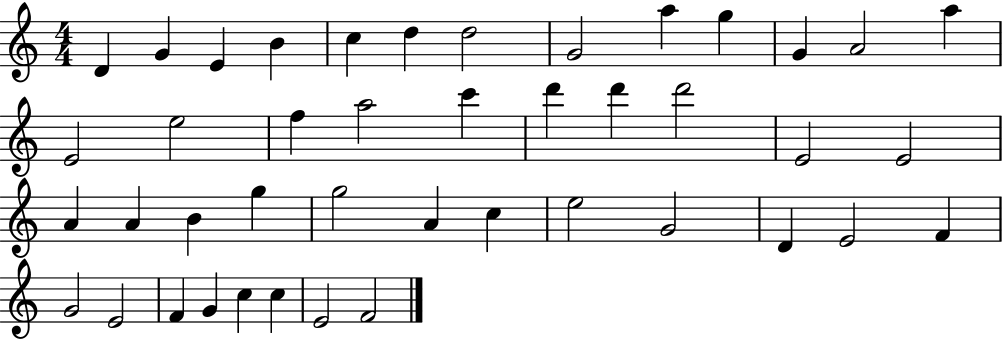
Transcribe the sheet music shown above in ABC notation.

X:1
T:
M:4/4
L:1/8
K:C
D2 G2 E2 B2 | c2 d2 d4 | G4 a2 g2 | G2 A4 a2 |
E4 e4 | f2 a4 c'2 | d'2 d'2 d'4 | E4 E4 |
A2 A2 B2 g2 | g4 A2 c2 | e4 G4 | D2 E4 F2 |
G4 E4 | F2 G2 c2 c2 | E4 F4 |]